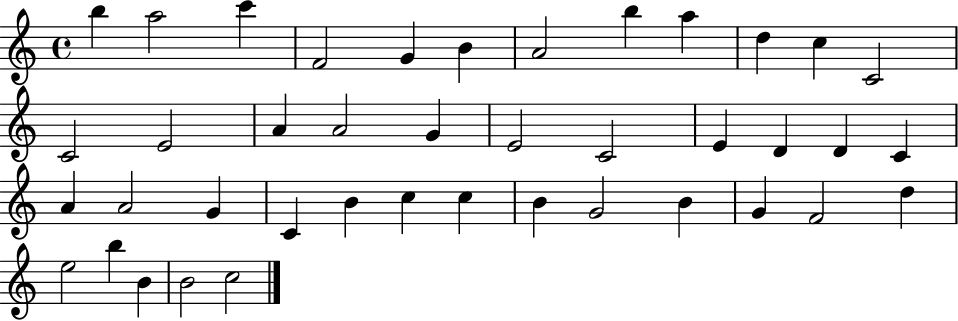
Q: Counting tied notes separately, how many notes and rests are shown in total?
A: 41